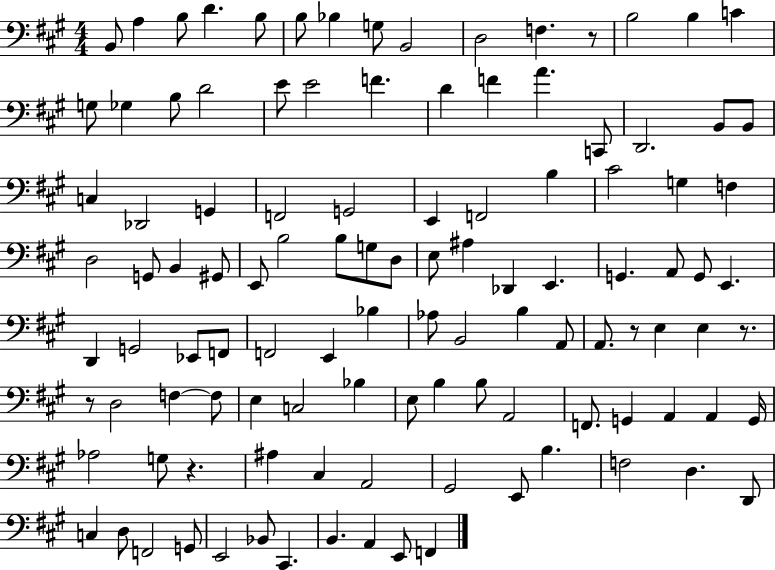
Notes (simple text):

B2/e A3/q B3/e D4/q. B3/e B3/e Bb3/q G3/e B2/h D3/h F3/q. R/e B3/h B3/q C4/q G3/e Gb3/q B3/e D4/h E4/e E4/h F4/q. D4/q F4/q A4/q. C2/e D2/h. B2/e B2/e C3/q Db2/h G2/q F2/h G2/h E2/q F2/h B3/q C#4/h G3/q F3/q D3/h G2/e B2/q G#2/e E2/e B3/h B3/e G3/e D3/e E3/e A#3/q Db2/q E2/q. G2/q. A2/e G2/e E2/q. D2/q G2/h Eb2/e F2/e F2/h E2/q Bb3/q Ab3/e B2/h B3/q A2/e A2/e. R/e E3/q E3/q R/e. R/e D3/h F3/q F3/e E3/q C3/h Bb3/q E3/e B3/q B3/e A2/h F2/e. G2/q A2/q A2/q G2/s Ab3/h G3/e R/q. A#3/q C#3/q A2/h G#2/h E2/e B3/q. F3/h D3/q. D2/e C3/q D3/e F2/h G2/e E2/h Bb2/e C#2/q. B2/q. A2/q E2/e F2/q